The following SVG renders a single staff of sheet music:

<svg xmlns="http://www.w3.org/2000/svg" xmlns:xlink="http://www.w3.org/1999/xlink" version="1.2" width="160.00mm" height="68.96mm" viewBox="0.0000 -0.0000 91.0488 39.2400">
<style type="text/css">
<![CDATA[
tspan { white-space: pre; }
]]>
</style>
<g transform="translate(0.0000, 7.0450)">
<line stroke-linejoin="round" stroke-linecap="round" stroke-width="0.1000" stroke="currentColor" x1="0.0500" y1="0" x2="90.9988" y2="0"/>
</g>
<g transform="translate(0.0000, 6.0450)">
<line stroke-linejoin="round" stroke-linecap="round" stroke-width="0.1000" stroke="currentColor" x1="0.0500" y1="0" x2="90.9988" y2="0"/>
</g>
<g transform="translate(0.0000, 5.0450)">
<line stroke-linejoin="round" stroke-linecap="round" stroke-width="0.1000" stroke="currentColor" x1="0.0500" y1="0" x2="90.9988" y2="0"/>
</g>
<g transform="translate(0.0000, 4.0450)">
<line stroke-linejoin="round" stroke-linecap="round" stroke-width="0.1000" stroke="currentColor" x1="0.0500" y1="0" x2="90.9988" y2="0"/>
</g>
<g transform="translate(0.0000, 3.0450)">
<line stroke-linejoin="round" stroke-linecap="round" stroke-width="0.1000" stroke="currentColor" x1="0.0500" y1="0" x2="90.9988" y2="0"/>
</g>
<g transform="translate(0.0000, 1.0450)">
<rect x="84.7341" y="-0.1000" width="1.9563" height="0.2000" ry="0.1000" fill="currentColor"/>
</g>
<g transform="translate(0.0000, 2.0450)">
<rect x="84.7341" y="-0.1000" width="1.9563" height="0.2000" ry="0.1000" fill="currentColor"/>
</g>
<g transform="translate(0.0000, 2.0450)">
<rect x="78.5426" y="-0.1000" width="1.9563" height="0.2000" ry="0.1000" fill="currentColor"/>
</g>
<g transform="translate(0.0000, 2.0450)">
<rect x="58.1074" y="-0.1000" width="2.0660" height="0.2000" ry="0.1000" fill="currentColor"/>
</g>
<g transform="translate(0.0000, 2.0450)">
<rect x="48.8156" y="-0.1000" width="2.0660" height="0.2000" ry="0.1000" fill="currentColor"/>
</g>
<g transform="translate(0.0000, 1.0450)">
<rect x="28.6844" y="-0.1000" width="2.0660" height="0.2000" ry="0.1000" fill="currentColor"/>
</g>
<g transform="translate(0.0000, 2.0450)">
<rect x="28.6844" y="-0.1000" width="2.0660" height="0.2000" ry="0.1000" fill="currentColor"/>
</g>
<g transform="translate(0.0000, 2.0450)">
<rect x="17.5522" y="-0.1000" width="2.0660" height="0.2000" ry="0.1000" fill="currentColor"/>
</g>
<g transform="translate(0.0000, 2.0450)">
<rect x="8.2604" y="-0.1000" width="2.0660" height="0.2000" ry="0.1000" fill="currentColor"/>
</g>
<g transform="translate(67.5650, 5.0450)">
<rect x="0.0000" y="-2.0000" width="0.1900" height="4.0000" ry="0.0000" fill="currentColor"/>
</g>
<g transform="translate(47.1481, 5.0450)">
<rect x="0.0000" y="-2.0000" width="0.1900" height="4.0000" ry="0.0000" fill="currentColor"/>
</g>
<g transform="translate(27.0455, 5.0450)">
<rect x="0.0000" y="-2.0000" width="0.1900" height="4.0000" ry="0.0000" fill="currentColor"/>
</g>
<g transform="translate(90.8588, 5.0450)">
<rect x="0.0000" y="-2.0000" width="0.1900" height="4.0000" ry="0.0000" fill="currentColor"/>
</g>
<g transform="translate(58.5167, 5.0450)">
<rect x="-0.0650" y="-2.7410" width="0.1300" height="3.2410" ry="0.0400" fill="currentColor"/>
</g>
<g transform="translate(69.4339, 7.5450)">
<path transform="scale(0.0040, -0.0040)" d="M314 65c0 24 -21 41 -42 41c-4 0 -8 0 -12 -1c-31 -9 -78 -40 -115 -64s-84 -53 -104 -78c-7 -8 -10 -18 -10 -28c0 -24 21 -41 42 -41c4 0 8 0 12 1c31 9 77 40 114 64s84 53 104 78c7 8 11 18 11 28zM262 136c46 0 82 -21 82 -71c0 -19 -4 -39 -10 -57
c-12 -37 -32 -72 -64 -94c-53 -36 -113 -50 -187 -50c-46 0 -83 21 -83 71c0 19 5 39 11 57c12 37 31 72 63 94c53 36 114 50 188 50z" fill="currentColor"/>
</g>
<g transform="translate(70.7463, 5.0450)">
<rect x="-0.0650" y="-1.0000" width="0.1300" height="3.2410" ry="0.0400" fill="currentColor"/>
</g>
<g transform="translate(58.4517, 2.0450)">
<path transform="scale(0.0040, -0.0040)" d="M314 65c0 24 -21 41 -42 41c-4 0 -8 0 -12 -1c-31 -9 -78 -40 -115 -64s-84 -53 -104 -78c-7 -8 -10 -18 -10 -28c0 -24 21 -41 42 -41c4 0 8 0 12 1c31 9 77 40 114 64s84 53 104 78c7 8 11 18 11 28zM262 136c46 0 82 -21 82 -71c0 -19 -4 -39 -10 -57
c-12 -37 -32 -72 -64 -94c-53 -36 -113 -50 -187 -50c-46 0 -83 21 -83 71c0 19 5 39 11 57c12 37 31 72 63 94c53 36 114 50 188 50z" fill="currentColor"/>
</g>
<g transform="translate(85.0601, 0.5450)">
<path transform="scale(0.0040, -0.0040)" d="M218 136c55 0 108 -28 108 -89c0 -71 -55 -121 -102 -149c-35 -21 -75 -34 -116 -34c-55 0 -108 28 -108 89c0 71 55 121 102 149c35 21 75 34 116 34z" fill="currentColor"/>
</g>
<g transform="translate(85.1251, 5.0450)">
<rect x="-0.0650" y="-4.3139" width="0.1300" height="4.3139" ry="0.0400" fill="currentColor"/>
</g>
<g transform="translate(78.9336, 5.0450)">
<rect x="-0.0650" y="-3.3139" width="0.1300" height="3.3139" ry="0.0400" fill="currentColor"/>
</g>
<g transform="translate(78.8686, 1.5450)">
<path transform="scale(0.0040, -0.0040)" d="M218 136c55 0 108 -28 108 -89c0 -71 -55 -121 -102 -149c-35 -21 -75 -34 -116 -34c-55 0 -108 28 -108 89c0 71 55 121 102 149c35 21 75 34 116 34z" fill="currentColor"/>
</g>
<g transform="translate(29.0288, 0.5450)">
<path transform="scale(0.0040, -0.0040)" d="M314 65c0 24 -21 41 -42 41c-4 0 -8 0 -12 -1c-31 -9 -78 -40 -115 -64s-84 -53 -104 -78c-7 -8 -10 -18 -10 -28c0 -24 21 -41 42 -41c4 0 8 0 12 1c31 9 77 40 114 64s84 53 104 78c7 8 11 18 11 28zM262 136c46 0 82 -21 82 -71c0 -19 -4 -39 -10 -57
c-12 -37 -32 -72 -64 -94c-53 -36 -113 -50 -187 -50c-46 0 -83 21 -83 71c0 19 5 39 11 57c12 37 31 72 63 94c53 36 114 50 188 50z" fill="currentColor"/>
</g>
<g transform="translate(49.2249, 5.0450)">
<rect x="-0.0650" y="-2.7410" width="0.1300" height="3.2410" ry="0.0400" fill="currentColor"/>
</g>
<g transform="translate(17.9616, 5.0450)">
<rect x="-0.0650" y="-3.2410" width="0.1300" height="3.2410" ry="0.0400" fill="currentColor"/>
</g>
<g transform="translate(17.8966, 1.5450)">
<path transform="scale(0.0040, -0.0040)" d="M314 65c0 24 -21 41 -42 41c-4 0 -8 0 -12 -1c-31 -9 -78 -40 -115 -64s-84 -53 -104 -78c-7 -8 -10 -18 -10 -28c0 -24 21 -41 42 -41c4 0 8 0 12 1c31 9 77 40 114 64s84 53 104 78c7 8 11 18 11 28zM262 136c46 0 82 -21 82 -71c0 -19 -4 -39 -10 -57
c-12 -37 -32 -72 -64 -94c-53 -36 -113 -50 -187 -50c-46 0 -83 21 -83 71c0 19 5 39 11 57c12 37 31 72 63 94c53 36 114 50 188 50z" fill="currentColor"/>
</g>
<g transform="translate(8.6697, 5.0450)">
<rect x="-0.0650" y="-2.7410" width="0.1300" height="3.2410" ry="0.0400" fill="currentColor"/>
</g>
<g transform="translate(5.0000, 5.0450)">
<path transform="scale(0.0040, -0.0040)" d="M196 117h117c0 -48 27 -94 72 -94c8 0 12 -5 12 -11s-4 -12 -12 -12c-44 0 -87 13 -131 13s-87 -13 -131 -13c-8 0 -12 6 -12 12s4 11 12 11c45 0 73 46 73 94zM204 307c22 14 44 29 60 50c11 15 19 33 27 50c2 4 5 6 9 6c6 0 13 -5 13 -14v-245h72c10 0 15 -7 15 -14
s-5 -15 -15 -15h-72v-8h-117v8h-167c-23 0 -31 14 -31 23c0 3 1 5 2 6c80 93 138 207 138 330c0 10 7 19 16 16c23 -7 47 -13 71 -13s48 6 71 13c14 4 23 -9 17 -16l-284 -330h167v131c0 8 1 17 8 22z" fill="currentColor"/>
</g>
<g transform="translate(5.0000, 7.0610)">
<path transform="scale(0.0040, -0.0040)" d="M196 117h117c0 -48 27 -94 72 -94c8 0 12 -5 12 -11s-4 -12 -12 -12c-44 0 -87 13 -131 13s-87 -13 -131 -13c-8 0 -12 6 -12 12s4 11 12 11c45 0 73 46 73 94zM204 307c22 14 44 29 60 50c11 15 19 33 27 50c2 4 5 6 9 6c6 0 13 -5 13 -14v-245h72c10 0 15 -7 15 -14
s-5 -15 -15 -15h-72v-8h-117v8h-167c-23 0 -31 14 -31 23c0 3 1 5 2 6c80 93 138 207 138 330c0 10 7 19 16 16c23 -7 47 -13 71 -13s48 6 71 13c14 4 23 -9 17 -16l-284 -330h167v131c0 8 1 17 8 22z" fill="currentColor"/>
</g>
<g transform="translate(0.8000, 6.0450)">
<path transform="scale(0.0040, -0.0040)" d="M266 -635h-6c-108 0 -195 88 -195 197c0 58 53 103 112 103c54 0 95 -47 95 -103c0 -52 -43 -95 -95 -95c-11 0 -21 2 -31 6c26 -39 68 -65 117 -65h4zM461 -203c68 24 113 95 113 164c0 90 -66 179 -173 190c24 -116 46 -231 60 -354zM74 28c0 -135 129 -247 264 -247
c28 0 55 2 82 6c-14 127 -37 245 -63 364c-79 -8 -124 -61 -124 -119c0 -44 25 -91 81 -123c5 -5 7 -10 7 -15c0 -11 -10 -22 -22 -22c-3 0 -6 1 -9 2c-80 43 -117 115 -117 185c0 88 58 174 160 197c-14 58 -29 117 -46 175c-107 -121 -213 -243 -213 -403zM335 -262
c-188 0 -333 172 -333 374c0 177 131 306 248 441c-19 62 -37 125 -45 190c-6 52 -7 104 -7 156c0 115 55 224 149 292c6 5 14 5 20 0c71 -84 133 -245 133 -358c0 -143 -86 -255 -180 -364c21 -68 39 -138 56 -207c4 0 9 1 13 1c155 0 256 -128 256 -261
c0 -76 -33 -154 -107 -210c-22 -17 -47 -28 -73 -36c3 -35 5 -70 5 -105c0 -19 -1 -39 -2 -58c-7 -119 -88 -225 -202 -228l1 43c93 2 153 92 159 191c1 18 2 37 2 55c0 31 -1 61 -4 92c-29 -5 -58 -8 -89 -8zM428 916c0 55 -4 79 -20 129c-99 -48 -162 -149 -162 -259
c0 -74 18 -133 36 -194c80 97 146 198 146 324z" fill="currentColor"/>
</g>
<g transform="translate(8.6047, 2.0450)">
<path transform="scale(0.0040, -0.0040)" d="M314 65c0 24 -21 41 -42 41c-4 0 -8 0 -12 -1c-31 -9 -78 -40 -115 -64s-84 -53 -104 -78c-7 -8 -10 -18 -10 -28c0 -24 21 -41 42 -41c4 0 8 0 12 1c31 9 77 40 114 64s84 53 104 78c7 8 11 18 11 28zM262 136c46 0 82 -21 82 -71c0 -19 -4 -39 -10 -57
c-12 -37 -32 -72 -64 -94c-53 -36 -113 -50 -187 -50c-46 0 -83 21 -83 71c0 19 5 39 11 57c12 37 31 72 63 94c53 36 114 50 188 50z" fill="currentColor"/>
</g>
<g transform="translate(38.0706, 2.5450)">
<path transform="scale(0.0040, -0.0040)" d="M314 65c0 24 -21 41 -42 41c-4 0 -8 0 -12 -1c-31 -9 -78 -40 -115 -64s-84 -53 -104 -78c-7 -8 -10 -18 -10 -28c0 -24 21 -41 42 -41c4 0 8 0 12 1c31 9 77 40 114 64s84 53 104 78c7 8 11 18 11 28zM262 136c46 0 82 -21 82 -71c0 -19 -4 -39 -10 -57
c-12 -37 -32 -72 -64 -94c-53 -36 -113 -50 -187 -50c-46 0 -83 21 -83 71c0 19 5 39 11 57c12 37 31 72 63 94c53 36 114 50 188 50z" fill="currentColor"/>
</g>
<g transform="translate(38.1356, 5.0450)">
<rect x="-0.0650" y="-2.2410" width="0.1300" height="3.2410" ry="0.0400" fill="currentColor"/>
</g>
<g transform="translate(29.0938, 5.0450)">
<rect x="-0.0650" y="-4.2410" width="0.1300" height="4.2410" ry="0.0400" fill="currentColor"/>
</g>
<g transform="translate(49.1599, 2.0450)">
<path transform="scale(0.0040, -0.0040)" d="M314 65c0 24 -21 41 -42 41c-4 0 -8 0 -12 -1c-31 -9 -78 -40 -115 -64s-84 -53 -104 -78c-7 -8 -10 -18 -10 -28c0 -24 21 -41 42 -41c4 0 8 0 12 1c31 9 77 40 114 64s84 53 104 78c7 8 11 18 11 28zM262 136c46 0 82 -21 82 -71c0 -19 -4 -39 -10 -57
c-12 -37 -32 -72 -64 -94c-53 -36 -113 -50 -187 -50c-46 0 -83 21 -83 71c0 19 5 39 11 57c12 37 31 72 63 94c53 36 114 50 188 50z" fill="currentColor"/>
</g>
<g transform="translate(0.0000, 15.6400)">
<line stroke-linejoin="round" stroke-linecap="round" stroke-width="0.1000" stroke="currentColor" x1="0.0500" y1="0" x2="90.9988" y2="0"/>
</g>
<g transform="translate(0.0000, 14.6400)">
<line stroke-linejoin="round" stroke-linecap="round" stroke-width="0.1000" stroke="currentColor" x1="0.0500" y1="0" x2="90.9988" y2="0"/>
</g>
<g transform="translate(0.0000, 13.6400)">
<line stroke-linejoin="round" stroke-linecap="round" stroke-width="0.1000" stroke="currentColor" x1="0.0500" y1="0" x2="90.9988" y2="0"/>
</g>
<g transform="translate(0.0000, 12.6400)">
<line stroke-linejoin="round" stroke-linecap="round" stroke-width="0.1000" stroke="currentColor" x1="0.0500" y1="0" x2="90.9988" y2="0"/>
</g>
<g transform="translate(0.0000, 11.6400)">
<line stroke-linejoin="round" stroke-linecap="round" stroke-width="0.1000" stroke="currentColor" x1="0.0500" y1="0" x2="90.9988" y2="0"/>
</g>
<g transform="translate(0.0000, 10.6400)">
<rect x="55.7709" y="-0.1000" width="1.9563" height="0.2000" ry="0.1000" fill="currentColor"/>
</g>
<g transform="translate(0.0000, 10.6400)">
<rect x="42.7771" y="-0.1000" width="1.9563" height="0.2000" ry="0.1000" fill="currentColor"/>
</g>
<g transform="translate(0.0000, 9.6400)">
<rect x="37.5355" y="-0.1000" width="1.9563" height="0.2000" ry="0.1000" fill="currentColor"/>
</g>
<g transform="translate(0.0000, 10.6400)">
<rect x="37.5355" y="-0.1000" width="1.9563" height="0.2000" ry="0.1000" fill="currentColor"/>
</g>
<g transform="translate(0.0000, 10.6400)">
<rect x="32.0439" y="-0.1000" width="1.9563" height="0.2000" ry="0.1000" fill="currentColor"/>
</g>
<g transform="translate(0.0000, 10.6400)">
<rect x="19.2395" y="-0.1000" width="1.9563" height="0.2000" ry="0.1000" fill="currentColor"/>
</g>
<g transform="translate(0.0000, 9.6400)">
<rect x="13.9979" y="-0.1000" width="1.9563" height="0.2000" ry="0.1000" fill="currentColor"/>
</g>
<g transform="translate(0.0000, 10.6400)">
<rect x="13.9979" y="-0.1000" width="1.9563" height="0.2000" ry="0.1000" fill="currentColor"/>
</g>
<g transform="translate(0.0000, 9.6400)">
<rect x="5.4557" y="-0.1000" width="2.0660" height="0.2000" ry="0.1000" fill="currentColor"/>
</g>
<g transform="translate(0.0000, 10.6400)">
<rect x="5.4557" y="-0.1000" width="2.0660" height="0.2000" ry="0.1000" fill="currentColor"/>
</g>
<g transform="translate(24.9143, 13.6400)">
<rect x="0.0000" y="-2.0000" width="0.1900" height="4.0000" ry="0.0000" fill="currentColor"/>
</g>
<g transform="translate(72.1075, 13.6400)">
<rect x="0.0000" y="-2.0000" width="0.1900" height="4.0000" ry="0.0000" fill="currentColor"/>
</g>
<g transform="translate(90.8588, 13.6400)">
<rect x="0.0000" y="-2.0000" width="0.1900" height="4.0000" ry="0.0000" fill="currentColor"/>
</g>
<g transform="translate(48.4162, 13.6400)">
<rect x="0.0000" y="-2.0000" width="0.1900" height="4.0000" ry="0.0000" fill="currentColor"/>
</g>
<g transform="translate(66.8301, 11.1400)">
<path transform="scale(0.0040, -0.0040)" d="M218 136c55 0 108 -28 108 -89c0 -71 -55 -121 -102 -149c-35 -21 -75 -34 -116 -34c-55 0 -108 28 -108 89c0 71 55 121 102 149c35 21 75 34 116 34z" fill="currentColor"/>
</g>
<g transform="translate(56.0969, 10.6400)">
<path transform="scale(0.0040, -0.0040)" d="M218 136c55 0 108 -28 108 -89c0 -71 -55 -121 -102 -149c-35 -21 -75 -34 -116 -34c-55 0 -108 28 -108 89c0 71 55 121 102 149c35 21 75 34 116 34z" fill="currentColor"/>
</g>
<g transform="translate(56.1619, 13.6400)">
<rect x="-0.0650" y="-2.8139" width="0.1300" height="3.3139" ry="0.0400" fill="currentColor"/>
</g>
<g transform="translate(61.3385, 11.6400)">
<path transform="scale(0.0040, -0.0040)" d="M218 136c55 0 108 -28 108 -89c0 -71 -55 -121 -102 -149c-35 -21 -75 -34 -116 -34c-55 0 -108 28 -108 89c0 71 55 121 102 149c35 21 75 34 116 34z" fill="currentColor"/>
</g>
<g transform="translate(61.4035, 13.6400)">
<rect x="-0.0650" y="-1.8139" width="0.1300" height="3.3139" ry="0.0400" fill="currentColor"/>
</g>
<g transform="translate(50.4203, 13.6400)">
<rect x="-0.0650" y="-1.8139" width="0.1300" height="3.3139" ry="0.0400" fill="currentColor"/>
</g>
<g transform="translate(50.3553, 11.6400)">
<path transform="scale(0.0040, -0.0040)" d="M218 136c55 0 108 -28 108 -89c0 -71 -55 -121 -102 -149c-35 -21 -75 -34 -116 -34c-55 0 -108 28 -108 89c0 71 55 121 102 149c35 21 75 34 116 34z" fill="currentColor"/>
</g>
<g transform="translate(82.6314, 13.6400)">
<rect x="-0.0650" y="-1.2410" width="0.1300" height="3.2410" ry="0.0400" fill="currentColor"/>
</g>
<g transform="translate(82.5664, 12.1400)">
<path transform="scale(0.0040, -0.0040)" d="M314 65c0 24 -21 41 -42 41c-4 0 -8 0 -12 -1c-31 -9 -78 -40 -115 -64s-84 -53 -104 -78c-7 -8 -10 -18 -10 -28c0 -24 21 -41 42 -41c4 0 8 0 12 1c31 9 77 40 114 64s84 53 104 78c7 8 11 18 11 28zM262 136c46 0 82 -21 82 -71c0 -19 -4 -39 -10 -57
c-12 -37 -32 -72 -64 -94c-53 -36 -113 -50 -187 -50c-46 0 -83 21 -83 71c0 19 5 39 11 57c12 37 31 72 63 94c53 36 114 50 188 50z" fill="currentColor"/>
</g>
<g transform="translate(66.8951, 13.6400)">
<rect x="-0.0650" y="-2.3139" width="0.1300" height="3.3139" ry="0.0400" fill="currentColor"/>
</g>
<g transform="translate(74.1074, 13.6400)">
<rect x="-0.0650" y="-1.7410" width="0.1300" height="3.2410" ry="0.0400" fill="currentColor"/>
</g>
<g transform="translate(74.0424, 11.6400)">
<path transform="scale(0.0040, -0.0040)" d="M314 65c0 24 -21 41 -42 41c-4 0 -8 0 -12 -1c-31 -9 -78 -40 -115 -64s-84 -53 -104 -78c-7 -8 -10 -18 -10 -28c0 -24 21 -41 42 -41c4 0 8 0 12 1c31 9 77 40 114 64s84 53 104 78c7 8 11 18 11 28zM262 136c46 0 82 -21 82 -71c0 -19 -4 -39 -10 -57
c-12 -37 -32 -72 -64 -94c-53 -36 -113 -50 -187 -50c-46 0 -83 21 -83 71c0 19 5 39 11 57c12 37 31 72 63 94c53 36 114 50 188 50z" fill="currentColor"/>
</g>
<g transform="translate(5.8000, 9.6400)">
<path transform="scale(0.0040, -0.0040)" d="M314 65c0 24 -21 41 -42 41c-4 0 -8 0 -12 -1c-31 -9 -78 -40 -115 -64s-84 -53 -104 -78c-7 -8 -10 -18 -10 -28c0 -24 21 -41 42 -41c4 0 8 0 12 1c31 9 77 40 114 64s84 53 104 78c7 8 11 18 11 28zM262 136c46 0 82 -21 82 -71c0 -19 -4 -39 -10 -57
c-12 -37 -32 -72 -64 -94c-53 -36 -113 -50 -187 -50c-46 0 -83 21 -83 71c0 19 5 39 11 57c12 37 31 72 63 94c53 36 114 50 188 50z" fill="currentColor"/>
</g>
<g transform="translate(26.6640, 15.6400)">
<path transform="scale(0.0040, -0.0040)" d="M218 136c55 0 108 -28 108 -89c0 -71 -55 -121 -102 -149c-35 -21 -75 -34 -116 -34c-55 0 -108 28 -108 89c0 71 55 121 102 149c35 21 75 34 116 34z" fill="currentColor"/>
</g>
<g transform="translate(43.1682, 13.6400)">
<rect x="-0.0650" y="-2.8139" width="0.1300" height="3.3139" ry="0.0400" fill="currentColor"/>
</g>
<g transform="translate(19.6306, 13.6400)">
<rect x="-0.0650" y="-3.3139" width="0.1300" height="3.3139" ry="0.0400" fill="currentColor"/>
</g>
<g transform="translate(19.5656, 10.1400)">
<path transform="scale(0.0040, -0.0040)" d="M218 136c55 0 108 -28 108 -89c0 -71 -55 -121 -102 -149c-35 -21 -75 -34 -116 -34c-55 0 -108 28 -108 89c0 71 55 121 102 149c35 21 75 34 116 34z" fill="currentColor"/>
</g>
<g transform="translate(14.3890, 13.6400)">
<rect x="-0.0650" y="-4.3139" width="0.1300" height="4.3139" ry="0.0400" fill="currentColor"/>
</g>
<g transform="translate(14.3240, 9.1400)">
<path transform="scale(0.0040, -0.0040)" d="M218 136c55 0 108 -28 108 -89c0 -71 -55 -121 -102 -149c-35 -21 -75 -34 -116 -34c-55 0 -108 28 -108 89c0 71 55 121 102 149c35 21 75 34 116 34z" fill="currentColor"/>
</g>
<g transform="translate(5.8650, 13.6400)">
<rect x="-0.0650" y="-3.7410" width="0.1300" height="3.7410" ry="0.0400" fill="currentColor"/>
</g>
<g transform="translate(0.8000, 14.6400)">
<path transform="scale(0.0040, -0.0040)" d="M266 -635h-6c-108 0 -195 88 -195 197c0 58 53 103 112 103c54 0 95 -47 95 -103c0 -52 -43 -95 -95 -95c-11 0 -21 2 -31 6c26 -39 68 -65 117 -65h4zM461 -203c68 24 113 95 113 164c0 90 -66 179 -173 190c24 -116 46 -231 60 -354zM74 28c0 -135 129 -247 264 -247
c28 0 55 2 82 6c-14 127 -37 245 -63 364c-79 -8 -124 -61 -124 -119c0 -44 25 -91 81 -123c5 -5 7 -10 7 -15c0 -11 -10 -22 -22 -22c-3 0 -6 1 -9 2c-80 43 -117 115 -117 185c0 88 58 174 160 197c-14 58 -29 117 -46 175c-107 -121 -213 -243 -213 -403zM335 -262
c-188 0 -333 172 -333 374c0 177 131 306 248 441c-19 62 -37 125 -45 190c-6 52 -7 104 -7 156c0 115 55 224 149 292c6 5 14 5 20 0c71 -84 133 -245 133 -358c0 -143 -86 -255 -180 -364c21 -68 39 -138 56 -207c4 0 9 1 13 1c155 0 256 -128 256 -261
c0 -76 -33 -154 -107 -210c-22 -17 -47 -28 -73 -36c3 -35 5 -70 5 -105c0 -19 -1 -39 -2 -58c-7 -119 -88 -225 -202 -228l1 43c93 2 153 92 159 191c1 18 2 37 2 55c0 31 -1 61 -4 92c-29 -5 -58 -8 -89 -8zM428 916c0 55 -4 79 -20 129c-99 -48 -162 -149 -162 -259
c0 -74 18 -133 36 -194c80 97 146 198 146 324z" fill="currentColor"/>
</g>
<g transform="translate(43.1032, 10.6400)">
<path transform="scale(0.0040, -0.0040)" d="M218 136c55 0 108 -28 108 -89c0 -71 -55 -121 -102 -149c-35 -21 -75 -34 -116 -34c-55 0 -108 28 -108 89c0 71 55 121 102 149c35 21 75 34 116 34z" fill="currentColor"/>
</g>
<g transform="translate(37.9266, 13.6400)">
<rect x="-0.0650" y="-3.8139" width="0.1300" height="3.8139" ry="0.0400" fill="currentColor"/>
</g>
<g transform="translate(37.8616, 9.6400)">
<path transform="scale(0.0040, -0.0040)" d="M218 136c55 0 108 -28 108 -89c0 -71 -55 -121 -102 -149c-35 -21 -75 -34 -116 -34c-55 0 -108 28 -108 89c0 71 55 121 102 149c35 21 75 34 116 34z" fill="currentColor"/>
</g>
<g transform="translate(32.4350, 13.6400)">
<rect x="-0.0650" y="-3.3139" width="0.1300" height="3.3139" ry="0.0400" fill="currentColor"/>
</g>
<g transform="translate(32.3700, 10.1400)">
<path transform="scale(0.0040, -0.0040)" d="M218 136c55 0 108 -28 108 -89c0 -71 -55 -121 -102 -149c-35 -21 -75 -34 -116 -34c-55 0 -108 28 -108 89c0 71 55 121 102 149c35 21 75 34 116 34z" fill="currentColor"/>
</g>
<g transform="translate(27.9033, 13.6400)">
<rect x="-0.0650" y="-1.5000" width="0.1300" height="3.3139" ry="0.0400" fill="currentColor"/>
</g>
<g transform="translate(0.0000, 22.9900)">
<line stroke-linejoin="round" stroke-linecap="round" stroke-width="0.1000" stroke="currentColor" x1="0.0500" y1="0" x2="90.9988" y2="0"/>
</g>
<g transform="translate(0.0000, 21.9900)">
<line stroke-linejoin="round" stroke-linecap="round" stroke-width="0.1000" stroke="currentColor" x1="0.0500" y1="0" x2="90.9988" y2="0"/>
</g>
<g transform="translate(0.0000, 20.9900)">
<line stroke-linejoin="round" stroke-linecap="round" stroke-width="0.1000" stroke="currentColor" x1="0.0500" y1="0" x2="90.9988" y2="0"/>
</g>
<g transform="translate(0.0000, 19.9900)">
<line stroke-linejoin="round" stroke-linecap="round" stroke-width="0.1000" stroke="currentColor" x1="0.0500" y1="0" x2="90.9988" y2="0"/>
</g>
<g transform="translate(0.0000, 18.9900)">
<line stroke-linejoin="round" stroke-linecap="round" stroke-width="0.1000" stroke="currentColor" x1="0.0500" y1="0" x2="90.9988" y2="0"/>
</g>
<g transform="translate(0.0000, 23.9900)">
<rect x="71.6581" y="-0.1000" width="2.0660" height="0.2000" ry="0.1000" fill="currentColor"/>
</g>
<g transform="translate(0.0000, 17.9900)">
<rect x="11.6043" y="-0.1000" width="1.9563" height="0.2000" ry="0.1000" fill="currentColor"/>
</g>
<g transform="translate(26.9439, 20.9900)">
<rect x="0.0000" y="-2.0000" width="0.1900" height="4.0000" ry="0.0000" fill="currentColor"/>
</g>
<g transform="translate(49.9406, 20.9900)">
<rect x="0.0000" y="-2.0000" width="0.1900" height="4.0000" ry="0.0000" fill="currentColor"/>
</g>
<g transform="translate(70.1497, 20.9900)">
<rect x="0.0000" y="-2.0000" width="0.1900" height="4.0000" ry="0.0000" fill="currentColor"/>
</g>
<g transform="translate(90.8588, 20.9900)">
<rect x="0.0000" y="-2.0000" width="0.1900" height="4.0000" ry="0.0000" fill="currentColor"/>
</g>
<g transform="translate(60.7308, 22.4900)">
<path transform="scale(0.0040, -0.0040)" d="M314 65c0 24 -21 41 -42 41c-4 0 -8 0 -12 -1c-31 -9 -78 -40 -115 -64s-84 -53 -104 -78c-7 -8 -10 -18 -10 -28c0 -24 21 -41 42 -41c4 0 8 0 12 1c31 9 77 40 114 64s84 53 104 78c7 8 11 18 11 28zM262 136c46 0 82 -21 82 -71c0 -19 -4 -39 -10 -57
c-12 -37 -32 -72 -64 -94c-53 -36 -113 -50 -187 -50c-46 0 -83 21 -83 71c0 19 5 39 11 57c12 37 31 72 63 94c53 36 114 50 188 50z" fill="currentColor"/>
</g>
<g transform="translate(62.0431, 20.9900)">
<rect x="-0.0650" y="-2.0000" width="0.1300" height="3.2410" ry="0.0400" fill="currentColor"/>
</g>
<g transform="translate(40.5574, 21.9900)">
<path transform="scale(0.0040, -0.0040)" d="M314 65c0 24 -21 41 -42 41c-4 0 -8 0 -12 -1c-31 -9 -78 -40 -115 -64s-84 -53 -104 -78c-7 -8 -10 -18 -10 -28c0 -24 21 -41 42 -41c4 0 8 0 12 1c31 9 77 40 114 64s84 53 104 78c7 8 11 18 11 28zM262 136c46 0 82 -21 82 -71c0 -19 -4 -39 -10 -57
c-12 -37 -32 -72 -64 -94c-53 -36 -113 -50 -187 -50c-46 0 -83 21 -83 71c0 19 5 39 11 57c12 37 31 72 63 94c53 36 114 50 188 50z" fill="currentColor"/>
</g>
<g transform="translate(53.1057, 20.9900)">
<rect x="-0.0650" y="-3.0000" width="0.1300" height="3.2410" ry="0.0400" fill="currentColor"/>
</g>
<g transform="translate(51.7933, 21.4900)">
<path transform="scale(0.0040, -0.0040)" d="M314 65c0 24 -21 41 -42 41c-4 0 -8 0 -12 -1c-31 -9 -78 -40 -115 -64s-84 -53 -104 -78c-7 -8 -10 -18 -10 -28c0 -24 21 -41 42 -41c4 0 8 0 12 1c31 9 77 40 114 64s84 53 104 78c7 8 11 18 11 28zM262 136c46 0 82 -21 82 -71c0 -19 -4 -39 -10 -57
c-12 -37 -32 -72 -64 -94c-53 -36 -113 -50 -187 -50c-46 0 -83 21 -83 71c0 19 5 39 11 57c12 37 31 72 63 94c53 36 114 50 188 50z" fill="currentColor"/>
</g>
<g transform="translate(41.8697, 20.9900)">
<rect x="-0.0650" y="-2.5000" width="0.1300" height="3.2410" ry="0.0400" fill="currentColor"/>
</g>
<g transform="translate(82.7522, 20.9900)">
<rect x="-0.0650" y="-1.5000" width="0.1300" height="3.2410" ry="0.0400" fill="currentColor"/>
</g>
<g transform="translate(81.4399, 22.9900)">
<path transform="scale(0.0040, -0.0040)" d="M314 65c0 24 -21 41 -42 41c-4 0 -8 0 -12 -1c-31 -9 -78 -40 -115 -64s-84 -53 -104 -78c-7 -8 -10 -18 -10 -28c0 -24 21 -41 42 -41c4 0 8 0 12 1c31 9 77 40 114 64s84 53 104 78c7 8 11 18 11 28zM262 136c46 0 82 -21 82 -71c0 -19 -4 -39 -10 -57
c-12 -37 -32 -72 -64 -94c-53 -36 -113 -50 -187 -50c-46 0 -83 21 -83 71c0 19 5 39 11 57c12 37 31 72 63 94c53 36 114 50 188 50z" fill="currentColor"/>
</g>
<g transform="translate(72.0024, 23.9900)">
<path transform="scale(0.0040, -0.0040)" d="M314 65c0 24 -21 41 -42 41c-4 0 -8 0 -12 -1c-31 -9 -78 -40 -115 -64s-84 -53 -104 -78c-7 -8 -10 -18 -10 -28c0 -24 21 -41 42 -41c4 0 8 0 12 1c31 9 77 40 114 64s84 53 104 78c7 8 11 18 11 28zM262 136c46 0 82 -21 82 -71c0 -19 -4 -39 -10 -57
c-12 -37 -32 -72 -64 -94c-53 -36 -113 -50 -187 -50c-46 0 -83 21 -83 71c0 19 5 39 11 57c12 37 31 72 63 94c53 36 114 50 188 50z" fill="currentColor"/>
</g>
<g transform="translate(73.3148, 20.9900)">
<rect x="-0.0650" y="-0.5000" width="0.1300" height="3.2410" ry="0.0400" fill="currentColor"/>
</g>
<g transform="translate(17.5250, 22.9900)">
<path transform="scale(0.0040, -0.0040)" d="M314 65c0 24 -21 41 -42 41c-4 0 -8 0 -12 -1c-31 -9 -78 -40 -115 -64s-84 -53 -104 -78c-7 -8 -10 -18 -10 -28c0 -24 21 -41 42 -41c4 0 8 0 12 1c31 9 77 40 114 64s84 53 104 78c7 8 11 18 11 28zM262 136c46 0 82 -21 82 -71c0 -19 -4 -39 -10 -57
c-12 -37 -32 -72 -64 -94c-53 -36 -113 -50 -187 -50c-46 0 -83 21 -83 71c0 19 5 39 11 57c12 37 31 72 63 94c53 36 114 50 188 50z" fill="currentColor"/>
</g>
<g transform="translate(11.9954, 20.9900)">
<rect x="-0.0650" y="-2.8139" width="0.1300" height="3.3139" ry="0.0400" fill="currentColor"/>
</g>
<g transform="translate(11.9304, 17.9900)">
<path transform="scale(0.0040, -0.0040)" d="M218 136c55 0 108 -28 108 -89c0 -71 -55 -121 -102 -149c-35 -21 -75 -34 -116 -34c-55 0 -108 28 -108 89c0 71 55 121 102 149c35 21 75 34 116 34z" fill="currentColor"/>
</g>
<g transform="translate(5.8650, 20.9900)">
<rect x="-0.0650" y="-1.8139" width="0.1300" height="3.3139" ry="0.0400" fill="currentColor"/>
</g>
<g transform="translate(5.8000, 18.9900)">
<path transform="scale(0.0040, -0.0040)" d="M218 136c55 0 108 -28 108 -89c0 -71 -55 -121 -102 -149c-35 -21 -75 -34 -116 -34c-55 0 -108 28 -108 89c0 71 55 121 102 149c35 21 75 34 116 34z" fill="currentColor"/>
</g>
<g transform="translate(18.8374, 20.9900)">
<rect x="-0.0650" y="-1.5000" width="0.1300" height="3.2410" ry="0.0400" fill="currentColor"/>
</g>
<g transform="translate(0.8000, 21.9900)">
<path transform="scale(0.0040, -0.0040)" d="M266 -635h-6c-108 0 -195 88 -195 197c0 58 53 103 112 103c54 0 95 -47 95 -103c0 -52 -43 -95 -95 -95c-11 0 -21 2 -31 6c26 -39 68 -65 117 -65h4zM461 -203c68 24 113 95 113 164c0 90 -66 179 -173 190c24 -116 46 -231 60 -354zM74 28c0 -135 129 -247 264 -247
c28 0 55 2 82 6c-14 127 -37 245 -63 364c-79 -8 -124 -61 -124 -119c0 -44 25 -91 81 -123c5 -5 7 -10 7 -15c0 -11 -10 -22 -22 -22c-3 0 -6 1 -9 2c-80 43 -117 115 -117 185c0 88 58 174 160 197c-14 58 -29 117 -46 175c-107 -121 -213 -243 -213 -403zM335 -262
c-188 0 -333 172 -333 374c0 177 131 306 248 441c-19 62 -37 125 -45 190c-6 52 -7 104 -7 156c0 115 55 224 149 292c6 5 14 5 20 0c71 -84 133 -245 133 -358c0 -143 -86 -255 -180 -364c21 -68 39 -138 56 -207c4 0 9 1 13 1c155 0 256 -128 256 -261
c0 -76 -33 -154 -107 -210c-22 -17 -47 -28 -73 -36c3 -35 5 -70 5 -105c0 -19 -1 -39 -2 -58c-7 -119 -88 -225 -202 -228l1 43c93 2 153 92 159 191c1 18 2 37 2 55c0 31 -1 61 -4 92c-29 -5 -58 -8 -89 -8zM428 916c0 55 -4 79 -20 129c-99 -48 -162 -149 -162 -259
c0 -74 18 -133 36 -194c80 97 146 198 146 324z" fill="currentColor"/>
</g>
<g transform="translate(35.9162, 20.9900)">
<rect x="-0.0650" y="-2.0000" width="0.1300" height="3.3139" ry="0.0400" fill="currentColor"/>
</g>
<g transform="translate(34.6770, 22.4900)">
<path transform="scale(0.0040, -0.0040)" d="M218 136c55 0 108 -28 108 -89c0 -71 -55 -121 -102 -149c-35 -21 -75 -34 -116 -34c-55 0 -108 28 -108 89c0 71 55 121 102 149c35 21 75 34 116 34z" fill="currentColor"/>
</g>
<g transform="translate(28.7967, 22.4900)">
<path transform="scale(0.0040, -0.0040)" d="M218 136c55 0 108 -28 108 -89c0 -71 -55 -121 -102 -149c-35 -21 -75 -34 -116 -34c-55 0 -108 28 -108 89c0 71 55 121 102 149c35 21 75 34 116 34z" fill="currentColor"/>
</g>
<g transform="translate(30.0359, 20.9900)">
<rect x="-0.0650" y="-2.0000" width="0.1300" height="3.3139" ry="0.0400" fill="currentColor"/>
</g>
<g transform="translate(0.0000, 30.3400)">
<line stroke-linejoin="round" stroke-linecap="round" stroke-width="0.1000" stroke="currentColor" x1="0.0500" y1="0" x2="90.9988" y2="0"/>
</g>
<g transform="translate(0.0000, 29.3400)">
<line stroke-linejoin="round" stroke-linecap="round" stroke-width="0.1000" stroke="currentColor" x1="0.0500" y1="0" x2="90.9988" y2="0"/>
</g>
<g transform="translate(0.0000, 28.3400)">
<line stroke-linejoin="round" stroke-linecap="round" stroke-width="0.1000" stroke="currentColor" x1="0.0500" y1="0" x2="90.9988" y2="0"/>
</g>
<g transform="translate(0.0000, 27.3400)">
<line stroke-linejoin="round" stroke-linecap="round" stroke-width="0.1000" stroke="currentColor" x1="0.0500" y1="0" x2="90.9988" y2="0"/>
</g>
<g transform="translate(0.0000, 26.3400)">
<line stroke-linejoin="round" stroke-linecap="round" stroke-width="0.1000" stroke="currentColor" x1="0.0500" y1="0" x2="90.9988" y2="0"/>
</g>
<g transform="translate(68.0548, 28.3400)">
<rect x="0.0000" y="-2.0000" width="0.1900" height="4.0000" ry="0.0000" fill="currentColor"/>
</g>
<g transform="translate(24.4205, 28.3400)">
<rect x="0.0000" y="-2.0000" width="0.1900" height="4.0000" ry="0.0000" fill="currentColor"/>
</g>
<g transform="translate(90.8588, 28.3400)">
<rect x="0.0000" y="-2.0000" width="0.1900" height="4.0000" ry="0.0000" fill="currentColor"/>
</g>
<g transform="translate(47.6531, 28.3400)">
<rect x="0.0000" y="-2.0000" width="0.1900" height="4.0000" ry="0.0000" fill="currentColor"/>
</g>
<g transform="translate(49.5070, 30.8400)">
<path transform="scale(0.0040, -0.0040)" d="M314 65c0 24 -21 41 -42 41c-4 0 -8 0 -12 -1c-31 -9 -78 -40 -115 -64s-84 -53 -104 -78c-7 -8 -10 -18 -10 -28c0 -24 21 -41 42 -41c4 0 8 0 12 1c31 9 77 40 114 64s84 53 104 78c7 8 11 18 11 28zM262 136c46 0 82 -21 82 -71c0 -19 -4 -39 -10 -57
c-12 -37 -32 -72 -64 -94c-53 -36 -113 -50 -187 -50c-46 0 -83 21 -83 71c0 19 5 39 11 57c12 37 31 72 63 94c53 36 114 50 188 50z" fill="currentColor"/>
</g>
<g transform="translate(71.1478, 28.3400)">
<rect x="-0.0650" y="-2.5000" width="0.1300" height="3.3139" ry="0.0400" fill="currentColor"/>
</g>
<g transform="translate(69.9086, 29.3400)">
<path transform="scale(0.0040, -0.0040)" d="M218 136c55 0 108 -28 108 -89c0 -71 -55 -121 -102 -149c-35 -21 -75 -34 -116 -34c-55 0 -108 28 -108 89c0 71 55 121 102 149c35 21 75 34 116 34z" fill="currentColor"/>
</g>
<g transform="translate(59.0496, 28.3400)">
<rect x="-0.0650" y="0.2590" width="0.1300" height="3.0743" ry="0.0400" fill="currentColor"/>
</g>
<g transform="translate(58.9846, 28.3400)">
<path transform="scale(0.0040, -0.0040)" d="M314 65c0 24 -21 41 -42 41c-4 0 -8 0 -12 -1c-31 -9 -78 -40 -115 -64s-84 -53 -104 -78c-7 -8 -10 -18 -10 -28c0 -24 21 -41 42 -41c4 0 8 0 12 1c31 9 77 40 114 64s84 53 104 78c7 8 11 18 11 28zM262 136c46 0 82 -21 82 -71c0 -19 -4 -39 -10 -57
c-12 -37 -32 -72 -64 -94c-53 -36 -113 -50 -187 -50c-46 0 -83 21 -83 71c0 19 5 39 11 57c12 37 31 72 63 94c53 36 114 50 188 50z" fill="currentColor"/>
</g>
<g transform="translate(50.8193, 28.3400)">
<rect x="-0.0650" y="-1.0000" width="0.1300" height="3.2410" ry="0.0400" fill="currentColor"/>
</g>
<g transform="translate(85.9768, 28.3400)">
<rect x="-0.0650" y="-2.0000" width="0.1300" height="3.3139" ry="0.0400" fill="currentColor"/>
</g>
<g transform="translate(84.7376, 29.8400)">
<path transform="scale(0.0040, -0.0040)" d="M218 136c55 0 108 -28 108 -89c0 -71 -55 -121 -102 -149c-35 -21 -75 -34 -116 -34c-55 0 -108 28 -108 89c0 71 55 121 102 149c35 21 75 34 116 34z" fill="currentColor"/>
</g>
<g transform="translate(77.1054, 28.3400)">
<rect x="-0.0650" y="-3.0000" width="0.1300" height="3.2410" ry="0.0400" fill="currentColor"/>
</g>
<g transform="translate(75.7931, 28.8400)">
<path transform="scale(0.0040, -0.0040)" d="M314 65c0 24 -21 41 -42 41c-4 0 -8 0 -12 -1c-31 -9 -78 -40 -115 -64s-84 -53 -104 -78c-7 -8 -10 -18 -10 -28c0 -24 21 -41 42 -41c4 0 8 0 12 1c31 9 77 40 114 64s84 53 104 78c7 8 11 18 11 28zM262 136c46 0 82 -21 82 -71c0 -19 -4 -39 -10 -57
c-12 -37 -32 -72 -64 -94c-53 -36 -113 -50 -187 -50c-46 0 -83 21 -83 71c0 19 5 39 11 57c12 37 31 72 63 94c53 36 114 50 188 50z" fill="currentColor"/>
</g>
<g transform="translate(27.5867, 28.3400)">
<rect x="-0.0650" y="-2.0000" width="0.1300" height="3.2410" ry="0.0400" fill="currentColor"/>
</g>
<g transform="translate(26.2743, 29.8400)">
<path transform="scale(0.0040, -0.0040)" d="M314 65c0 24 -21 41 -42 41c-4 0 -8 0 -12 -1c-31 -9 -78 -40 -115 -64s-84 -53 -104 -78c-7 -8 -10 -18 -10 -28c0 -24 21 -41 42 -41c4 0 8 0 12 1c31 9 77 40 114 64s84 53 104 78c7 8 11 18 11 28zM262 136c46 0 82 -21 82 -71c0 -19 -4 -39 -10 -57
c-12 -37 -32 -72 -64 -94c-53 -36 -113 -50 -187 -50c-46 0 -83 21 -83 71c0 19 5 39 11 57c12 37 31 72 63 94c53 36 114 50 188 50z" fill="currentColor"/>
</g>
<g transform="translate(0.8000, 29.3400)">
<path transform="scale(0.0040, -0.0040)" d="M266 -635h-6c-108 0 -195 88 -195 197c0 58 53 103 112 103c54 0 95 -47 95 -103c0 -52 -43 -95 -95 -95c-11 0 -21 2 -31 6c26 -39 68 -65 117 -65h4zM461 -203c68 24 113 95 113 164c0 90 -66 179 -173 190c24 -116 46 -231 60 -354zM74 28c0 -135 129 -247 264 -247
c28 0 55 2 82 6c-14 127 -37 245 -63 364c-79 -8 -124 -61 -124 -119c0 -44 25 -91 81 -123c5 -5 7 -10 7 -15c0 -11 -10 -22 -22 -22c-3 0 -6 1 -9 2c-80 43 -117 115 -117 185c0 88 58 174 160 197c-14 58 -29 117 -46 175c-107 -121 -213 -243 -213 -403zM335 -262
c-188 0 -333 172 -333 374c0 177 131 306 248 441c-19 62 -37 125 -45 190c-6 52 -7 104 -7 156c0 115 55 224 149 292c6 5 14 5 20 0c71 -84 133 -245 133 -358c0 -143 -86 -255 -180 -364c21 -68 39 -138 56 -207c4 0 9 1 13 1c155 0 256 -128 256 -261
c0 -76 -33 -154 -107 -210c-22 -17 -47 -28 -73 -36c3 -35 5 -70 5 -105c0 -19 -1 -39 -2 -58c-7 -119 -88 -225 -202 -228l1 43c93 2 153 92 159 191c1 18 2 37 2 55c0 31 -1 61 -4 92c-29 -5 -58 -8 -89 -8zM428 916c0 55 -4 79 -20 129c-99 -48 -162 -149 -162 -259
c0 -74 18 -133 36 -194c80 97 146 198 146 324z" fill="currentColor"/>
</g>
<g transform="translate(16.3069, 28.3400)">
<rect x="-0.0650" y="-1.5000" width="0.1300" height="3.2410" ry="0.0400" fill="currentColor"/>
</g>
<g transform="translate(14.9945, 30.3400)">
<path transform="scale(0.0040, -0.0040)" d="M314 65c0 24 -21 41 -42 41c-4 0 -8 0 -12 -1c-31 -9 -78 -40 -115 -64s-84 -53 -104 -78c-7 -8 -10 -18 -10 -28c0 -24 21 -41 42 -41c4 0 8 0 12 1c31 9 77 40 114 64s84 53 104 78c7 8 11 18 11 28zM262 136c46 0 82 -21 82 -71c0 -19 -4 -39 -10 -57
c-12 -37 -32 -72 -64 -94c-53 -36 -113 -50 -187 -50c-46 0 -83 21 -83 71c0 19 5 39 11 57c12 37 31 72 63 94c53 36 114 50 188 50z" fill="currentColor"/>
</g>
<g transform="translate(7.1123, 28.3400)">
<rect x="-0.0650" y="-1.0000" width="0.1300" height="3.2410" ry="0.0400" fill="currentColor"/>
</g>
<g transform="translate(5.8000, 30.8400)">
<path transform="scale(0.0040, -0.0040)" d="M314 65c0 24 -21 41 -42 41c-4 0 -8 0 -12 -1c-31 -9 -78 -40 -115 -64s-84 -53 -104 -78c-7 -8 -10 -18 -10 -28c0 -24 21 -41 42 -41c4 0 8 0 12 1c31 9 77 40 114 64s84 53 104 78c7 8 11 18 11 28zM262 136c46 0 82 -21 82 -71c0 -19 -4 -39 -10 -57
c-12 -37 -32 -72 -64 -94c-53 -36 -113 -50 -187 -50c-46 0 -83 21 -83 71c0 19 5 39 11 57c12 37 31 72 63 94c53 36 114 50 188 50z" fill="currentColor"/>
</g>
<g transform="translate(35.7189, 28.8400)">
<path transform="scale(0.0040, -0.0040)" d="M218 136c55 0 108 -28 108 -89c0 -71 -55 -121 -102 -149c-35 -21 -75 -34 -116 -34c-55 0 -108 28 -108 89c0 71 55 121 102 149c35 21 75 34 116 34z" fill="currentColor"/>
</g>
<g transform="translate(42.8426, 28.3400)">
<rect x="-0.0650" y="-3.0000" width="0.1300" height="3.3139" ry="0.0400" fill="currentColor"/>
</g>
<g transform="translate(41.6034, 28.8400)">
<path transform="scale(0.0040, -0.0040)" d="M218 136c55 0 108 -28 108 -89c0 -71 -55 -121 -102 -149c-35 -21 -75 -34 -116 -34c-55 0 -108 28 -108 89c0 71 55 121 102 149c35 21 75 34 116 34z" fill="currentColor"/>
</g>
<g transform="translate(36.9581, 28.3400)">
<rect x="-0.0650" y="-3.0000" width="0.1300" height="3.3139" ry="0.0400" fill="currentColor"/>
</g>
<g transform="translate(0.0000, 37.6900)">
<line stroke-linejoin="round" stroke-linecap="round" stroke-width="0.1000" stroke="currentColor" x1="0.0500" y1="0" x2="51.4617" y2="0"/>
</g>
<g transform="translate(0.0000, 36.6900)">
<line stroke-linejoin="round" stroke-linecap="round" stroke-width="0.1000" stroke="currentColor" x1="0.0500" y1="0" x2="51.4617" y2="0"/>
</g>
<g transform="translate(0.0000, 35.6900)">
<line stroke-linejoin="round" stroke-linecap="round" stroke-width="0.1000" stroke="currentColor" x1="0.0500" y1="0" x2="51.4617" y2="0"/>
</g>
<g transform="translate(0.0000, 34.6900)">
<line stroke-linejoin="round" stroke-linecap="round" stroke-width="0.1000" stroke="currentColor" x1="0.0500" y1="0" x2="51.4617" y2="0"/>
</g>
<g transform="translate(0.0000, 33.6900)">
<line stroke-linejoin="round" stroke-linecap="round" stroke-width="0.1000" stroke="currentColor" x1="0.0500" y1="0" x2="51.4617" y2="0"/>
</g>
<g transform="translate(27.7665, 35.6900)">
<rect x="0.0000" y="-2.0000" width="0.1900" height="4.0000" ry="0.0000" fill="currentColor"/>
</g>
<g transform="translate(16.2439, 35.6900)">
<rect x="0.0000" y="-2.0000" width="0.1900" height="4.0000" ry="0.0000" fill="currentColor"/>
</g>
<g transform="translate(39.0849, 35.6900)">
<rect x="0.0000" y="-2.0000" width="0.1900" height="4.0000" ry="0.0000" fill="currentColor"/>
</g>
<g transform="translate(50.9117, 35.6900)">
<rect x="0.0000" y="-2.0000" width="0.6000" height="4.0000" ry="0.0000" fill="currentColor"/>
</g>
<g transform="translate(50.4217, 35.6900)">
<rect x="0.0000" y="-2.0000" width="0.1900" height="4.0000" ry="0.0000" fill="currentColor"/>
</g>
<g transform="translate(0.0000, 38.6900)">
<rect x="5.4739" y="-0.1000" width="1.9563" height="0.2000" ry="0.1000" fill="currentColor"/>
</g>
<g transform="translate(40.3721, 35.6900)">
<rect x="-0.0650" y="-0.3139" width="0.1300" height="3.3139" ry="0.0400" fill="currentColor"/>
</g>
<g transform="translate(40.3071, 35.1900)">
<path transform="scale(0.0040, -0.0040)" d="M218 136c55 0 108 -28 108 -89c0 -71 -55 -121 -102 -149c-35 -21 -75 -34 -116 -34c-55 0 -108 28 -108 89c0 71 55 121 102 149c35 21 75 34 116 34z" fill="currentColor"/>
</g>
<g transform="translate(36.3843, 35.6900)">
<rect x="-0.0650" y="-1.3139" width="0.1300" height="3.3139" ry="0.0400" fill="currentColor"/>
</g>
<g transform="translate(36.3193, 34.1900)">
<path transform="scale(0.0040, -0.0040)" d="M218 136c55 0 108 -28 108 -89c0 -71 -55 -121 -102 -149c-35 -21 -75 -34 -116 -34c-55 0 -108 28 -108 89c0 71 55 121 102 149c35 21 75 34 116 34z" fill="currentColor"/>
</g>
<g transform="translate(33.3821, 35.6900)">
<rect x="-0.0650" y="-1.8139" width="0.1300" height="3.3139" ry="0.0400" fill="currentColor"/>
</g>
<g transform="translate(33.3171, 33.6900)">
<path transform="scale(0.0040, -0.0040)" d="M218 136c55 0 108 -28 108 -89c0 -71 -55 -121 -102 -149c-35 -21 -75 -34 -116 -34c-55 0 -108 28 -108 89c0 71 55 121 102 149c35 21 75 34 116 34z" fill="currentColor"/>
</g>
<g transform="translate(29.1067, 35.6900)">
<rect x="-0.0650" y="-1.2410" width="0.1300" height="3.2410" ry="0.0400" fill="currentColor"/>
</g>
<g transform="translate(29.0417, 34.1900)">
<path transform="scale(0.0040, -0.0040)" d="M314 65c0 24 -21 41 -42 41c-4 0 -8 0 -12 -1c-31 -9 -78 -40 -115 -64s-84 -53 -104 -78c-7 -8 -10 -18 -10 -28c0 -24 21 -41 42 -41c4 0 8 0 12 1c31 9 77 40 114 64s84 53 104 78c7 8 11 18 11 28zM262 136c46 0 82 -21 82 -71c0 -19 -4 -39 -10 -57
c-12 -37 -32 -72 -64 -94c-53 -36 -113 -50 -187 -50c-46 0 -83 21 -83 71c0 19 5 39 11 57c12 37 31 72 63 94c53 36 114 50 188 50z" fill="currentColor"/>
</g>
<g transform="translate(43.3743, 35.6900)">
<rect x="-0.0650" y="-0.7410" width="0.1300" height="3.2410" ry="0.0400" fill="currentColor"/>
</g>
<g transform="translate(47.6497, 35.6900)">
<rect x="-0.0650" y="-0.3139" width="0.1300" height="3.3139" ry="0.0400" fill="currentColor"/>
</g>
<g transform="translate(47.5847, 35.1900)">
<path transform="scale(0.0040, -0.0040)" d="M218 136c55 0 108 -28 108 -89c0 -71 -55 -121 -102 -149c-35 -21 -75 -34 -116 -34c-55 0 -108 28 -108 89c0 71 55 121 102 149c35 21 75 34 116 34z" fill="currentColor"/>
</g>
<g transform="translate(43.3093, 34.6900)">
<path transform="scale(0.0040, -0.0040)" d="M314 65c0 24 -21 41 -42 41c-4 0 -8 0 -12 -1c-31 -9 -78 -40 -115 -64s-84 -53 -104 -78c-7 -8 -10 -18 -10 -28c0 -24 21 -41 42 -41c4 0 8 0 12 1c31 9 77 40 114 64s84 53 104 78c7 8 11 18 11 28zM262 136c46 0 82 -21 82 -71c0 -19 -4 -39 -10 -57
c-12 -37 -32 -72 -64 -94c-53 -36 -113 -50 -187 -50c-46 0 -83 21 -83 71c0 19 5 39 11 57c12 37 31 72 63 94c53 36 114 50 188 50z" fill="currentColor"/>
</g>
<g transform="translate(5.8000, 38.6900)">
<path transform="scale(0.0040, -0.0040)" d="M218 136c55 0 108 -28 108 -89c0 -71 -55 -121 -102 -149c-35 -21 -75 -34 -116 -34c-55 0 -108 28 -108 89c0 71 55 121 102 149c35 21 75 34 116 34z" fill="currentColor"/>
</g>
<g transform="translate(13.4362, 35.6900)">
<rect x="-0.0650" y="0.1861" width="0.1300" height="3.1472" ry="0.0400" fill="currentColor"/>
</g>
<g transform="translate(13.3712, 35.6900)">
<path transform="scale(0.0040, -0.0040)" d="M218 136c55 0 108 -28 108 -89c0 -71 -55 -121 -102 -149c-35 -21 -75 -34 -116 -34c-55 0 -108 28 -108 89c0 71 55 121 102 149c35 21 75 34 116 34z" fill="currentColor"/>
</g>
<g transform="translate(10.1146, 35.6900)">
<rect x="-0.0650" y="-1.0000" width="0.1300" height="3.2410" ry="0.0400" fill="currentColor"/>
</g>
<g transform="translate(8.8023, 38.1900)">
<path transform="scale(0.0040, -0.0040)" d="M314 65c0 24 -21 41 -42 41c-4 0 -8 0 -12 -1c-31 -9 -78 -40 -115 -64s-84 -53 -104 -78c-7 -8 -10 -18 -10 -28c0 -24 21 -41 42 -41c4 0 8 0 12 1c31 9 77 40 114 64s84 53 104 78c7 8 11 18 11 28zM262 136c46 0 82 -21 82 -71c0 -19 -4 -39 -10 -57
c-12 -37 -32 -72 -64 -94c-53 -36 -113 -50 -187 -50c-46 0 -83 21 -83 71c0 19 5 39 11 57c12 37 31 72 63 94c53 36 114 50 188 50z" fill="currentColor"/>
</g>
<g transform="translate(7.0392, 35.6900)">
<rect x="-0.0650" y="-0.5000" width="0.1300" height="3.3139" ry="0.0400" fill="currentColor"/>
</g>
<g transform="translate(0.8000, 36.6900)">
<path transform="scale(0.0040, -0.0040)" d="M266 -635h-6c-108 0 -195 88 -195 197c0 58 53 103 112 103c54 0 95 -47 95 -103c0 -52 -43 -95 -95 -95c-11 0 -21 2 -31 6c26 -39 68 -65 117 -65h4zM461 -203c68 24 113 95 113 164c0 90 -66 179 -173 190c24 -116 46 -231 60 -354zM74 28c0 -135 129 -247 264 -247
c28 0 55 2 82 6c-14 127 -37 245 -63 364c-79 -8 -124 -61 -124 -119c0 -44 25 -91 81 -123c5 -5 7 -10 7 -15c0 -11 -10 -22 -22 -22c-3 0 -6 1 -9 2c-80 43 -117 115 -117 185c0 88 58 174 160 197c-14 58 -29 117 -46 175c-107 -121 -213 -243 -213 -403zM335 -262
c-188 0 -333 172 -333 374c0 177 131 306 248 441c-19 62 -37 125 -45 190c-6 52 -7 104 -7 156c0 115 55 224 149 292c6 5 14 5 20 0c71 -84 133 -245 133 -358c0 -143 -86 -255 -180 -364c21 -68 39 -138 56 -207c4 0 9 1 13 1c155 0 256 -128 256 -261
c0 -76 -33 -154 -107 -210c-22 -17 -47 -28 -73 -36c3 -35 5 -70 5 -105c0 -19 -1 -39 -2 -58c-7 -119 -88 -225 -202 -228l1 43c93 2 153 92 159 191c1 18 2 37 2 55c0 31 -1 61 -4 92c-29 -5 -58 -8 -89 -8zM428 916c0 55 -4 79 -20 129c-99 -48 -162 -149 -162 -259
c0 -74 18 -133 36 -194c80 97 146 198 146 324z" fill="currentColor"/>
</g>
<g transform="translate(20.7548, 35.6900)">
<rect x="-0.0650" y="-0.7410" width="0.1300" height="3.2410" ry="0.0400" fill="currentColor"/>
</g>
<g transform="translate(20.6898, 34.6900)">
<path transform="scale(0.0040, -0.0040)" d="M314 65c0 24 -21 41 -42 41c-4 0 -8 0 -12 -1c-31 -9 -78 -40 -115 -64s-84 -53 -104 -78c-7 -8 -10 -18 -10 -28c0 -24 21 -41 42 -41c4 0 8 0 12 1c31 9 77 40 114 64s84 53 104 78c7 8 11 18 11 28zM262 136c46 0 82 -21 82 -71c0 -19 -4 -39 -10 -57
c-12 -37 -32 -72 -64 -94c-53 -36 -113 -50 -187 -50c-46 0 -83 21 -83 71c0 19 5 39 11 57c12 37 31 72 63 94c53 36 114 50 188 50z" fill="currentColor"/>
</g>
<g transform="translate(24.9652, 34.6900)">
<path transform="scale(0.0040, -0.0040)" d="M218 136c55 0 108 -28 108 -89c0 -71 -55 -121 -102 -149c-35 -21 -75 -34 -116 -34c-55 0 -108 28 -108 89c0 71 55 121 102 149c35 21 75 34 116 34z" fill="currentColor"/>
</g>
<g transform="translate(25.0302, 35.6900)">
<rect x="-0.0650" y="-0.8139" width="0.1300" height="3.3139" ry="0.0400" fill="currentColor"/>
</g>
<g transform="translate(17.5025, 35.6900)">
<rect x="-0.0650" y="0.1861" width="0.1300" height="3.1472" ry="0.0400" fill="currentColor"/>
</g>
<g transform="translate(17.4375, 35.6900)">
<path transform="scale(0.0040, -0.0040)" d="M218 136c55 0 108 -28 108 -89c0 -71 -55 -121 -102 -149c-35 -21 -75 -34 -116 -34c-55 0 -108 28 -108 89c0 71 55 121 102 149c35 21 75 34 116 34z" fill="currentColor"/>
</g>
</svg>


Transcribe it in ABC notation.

X:1
T:
M:4/4
L:1/8
K:C
a4 b4 | d'4 g4 | a4 a4 | D4 b2 d'2 |
c'4 d'2 b2 | E2 b2 c'2 a2 | f2 a2 f2 g2 | f4 e4 |
f2 a2 E4 | F2 F2 G4 | A4 F4 | C4 E4 |
D4 E4 | F4 A2 A2 | D4 B4 | G2 A4 F2 |
C2 D4 B2 | B2 d4 d2 | e4 f2 e2 | c2 d4 c2 |]